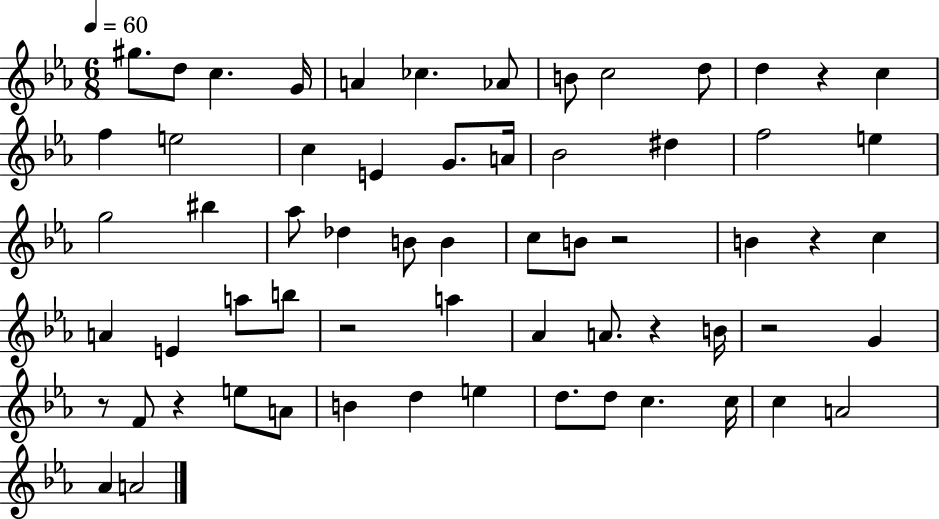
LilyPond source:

{
  \clef treble
  \numericTimeSignature
  \time 6/8
  \key ees \major
  \tempo 4 = 60
  gis''8. d''8 c''4. g'16 | a'4 ces''4. aes'8 | b'8 c''2 d''8 | d''4 r4 c''4 | \break f''4 e''2 | c''4 e'4 g'8. a'16 | bes'2 dis''4 | f''2 e''4 | \break g''2 bis''4 | aes''8 des''4 b'8 b'4 | c''8 b'8 r2 | b'4 r4 c''4 | \break a'4 e'4 a''8 b''8 | r2 a''4 | aes'4 a'8. r4 b'16 | r2 g'4 | \break r8 f'8 r4 e''8 a'8 | b'4 d''4 e''4 | d''8. d''8 c''4. c''16 | c''4 a'2 | \break aes'4 a'2 | \bar "|."
}